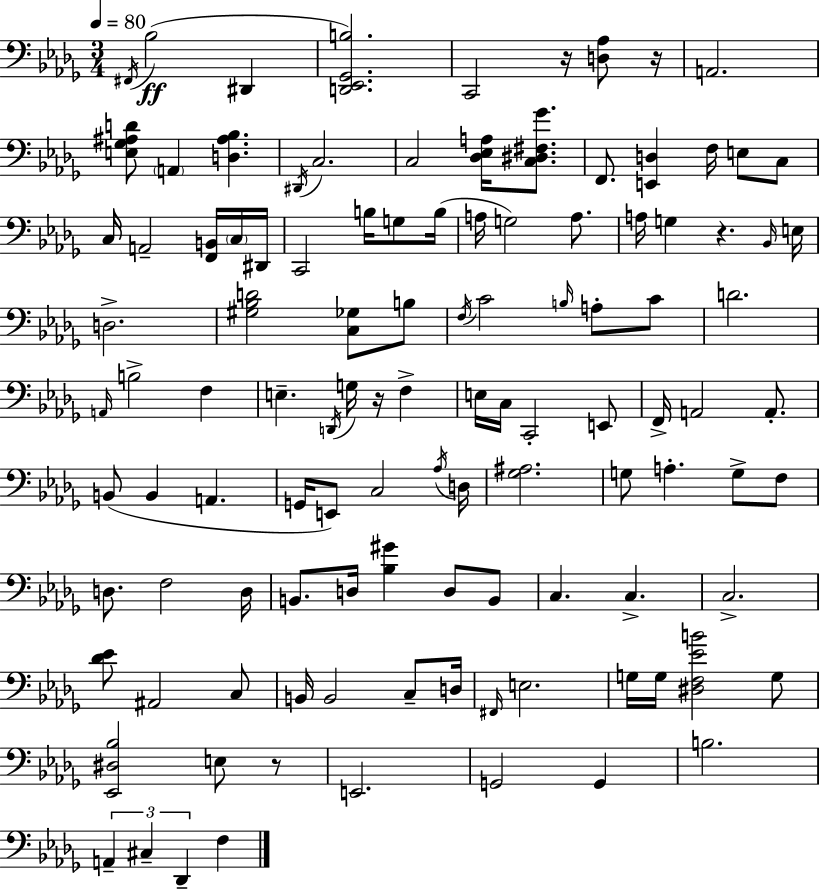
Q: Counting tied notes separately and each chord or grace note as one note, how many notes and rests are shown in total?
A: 112